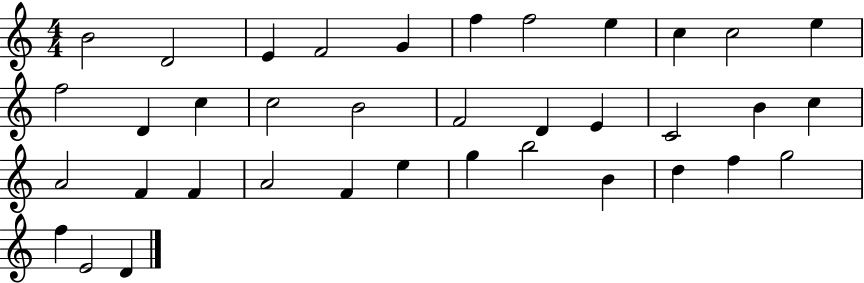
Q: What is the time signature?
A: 4/4